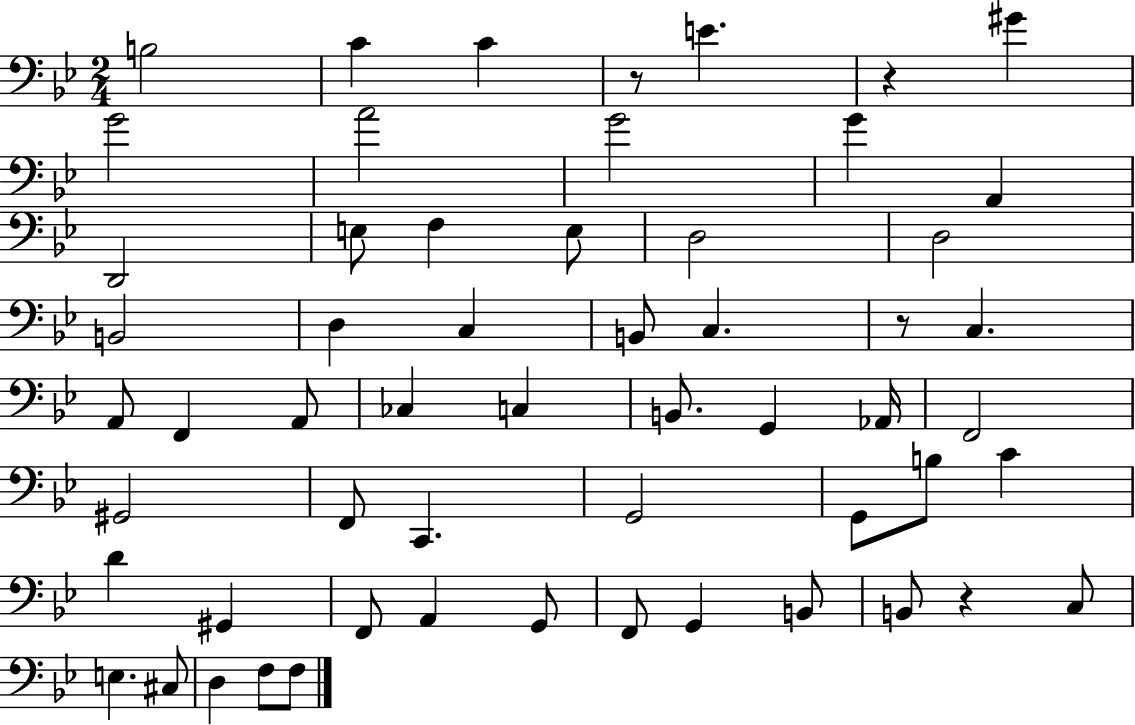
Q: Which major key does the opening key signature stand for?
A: Bb major